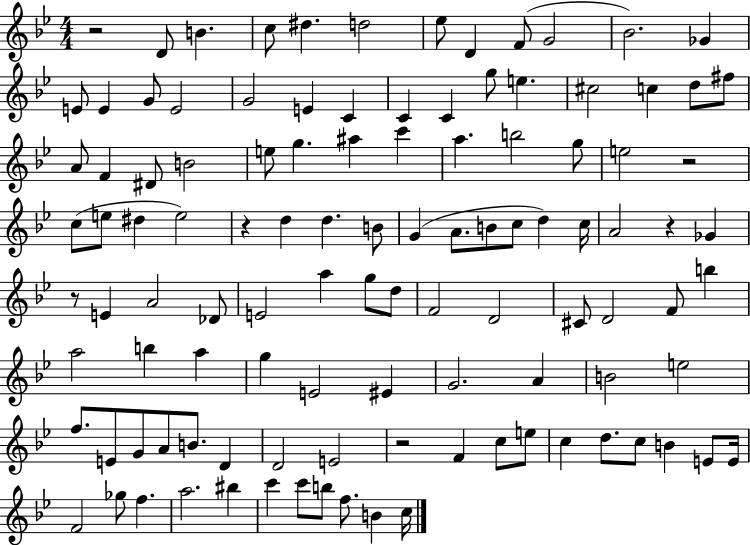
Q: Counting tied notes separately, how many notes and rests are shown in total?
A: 110